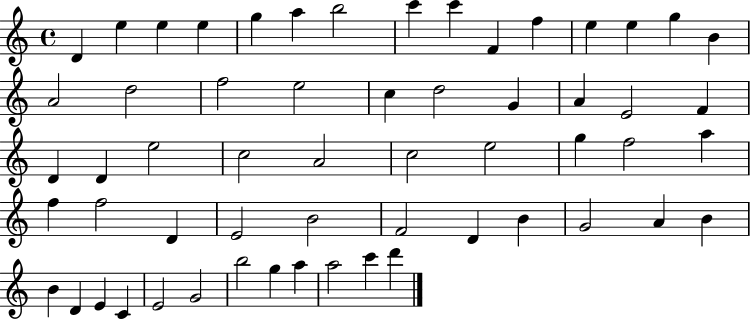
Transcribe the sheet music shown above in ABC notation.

X:1
T:
M:C
L:1/8
K:C
D2 e2 e2 e2 | g2 a2 b4 | c'2 c'2 F2 f2 | e2 e2 g2 B2 |
A4 d4 | f4 e4 | c2 d4 G2 | A2 E4 F2 |
D2 D2 e4 | c4 A4 | c4 e4 | g2 f4 a2 |
f2 f4 D2 | E4 B4 | F4 D2 B2 | G4 A2 B2 |
B2 D2 E2 C2 | E4 G4 | b4 g2 a2 | a4 c'2 d'2 |]